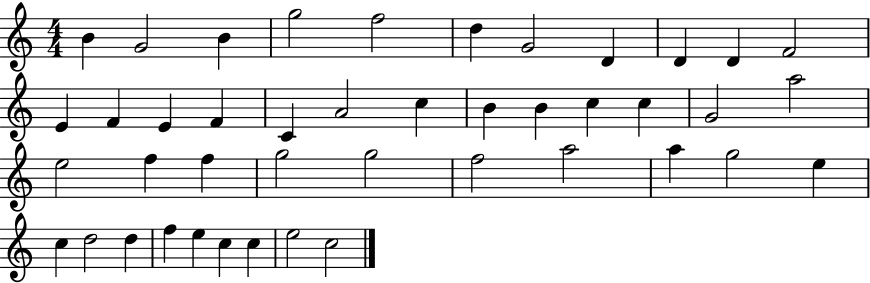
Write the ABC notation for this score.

X:1
T:
M:4/4
L:1/8
K:C
B2 G4 B2 | g4 f4 | d2 G4 D2 | D2 D2 F4 |
E2 F2 E2 F2 | C2 A4 c2 | B2 B2 c2 c2 | G4 a4 |
e4 f2 f2 | g4 g4 | f4 a4 | a2 g4 e2 |
c2 d4 d2 | f2 e2 c2 c2 | e4 c4 |]